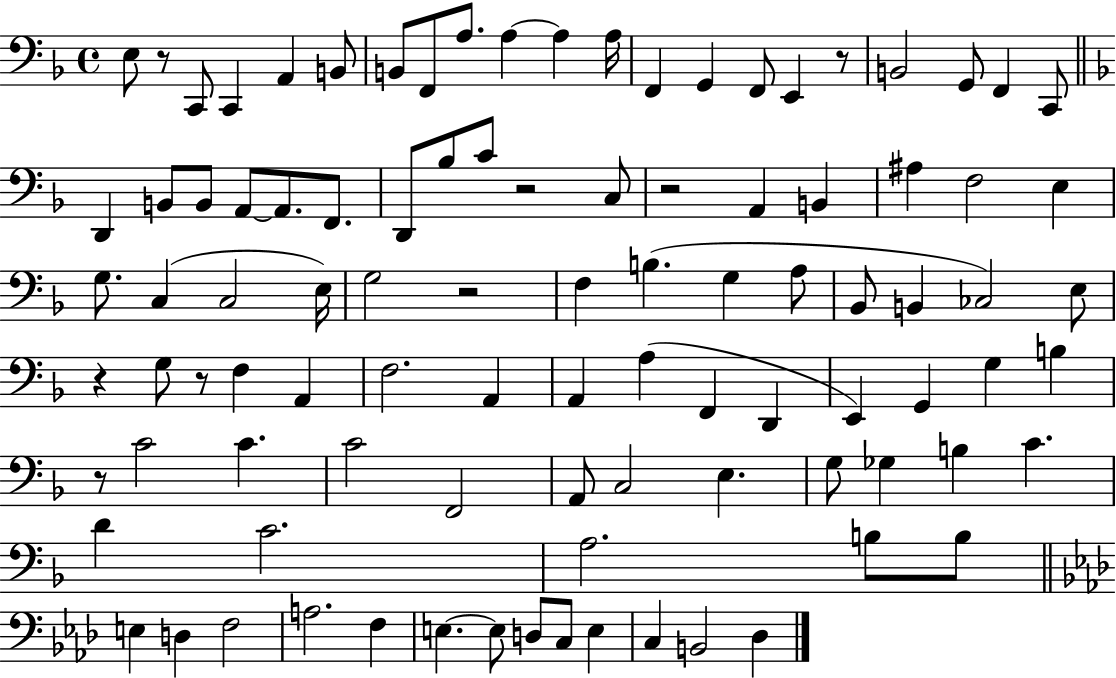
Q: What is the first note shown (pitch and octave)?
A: E3